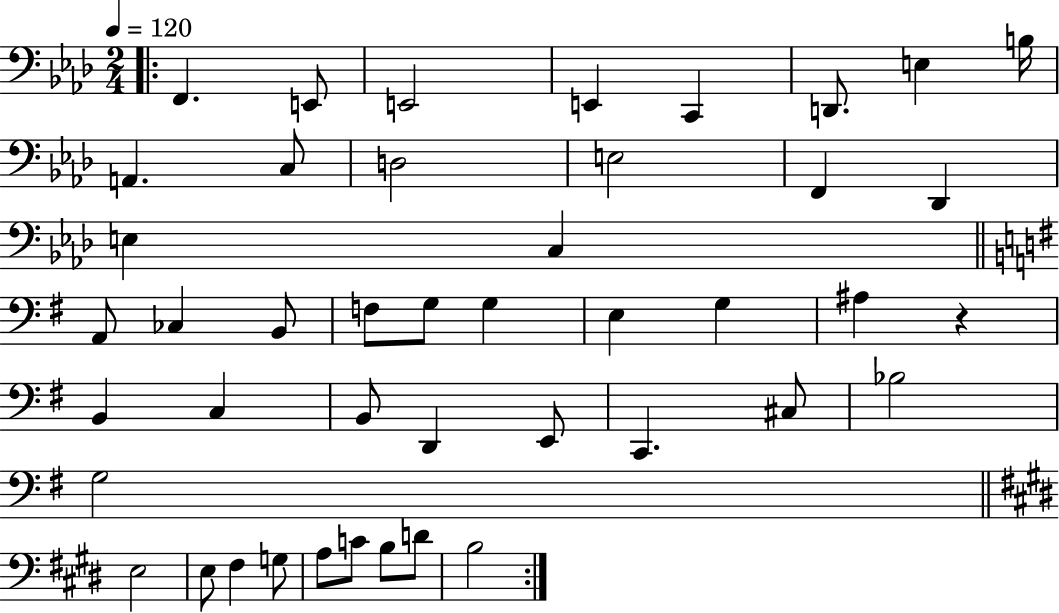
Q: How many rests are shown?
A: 1